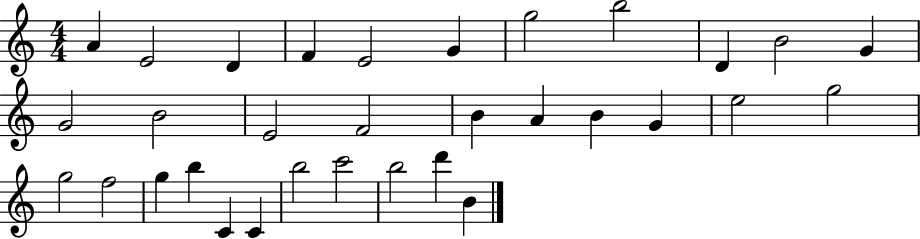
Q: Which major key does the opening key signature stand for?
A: C major